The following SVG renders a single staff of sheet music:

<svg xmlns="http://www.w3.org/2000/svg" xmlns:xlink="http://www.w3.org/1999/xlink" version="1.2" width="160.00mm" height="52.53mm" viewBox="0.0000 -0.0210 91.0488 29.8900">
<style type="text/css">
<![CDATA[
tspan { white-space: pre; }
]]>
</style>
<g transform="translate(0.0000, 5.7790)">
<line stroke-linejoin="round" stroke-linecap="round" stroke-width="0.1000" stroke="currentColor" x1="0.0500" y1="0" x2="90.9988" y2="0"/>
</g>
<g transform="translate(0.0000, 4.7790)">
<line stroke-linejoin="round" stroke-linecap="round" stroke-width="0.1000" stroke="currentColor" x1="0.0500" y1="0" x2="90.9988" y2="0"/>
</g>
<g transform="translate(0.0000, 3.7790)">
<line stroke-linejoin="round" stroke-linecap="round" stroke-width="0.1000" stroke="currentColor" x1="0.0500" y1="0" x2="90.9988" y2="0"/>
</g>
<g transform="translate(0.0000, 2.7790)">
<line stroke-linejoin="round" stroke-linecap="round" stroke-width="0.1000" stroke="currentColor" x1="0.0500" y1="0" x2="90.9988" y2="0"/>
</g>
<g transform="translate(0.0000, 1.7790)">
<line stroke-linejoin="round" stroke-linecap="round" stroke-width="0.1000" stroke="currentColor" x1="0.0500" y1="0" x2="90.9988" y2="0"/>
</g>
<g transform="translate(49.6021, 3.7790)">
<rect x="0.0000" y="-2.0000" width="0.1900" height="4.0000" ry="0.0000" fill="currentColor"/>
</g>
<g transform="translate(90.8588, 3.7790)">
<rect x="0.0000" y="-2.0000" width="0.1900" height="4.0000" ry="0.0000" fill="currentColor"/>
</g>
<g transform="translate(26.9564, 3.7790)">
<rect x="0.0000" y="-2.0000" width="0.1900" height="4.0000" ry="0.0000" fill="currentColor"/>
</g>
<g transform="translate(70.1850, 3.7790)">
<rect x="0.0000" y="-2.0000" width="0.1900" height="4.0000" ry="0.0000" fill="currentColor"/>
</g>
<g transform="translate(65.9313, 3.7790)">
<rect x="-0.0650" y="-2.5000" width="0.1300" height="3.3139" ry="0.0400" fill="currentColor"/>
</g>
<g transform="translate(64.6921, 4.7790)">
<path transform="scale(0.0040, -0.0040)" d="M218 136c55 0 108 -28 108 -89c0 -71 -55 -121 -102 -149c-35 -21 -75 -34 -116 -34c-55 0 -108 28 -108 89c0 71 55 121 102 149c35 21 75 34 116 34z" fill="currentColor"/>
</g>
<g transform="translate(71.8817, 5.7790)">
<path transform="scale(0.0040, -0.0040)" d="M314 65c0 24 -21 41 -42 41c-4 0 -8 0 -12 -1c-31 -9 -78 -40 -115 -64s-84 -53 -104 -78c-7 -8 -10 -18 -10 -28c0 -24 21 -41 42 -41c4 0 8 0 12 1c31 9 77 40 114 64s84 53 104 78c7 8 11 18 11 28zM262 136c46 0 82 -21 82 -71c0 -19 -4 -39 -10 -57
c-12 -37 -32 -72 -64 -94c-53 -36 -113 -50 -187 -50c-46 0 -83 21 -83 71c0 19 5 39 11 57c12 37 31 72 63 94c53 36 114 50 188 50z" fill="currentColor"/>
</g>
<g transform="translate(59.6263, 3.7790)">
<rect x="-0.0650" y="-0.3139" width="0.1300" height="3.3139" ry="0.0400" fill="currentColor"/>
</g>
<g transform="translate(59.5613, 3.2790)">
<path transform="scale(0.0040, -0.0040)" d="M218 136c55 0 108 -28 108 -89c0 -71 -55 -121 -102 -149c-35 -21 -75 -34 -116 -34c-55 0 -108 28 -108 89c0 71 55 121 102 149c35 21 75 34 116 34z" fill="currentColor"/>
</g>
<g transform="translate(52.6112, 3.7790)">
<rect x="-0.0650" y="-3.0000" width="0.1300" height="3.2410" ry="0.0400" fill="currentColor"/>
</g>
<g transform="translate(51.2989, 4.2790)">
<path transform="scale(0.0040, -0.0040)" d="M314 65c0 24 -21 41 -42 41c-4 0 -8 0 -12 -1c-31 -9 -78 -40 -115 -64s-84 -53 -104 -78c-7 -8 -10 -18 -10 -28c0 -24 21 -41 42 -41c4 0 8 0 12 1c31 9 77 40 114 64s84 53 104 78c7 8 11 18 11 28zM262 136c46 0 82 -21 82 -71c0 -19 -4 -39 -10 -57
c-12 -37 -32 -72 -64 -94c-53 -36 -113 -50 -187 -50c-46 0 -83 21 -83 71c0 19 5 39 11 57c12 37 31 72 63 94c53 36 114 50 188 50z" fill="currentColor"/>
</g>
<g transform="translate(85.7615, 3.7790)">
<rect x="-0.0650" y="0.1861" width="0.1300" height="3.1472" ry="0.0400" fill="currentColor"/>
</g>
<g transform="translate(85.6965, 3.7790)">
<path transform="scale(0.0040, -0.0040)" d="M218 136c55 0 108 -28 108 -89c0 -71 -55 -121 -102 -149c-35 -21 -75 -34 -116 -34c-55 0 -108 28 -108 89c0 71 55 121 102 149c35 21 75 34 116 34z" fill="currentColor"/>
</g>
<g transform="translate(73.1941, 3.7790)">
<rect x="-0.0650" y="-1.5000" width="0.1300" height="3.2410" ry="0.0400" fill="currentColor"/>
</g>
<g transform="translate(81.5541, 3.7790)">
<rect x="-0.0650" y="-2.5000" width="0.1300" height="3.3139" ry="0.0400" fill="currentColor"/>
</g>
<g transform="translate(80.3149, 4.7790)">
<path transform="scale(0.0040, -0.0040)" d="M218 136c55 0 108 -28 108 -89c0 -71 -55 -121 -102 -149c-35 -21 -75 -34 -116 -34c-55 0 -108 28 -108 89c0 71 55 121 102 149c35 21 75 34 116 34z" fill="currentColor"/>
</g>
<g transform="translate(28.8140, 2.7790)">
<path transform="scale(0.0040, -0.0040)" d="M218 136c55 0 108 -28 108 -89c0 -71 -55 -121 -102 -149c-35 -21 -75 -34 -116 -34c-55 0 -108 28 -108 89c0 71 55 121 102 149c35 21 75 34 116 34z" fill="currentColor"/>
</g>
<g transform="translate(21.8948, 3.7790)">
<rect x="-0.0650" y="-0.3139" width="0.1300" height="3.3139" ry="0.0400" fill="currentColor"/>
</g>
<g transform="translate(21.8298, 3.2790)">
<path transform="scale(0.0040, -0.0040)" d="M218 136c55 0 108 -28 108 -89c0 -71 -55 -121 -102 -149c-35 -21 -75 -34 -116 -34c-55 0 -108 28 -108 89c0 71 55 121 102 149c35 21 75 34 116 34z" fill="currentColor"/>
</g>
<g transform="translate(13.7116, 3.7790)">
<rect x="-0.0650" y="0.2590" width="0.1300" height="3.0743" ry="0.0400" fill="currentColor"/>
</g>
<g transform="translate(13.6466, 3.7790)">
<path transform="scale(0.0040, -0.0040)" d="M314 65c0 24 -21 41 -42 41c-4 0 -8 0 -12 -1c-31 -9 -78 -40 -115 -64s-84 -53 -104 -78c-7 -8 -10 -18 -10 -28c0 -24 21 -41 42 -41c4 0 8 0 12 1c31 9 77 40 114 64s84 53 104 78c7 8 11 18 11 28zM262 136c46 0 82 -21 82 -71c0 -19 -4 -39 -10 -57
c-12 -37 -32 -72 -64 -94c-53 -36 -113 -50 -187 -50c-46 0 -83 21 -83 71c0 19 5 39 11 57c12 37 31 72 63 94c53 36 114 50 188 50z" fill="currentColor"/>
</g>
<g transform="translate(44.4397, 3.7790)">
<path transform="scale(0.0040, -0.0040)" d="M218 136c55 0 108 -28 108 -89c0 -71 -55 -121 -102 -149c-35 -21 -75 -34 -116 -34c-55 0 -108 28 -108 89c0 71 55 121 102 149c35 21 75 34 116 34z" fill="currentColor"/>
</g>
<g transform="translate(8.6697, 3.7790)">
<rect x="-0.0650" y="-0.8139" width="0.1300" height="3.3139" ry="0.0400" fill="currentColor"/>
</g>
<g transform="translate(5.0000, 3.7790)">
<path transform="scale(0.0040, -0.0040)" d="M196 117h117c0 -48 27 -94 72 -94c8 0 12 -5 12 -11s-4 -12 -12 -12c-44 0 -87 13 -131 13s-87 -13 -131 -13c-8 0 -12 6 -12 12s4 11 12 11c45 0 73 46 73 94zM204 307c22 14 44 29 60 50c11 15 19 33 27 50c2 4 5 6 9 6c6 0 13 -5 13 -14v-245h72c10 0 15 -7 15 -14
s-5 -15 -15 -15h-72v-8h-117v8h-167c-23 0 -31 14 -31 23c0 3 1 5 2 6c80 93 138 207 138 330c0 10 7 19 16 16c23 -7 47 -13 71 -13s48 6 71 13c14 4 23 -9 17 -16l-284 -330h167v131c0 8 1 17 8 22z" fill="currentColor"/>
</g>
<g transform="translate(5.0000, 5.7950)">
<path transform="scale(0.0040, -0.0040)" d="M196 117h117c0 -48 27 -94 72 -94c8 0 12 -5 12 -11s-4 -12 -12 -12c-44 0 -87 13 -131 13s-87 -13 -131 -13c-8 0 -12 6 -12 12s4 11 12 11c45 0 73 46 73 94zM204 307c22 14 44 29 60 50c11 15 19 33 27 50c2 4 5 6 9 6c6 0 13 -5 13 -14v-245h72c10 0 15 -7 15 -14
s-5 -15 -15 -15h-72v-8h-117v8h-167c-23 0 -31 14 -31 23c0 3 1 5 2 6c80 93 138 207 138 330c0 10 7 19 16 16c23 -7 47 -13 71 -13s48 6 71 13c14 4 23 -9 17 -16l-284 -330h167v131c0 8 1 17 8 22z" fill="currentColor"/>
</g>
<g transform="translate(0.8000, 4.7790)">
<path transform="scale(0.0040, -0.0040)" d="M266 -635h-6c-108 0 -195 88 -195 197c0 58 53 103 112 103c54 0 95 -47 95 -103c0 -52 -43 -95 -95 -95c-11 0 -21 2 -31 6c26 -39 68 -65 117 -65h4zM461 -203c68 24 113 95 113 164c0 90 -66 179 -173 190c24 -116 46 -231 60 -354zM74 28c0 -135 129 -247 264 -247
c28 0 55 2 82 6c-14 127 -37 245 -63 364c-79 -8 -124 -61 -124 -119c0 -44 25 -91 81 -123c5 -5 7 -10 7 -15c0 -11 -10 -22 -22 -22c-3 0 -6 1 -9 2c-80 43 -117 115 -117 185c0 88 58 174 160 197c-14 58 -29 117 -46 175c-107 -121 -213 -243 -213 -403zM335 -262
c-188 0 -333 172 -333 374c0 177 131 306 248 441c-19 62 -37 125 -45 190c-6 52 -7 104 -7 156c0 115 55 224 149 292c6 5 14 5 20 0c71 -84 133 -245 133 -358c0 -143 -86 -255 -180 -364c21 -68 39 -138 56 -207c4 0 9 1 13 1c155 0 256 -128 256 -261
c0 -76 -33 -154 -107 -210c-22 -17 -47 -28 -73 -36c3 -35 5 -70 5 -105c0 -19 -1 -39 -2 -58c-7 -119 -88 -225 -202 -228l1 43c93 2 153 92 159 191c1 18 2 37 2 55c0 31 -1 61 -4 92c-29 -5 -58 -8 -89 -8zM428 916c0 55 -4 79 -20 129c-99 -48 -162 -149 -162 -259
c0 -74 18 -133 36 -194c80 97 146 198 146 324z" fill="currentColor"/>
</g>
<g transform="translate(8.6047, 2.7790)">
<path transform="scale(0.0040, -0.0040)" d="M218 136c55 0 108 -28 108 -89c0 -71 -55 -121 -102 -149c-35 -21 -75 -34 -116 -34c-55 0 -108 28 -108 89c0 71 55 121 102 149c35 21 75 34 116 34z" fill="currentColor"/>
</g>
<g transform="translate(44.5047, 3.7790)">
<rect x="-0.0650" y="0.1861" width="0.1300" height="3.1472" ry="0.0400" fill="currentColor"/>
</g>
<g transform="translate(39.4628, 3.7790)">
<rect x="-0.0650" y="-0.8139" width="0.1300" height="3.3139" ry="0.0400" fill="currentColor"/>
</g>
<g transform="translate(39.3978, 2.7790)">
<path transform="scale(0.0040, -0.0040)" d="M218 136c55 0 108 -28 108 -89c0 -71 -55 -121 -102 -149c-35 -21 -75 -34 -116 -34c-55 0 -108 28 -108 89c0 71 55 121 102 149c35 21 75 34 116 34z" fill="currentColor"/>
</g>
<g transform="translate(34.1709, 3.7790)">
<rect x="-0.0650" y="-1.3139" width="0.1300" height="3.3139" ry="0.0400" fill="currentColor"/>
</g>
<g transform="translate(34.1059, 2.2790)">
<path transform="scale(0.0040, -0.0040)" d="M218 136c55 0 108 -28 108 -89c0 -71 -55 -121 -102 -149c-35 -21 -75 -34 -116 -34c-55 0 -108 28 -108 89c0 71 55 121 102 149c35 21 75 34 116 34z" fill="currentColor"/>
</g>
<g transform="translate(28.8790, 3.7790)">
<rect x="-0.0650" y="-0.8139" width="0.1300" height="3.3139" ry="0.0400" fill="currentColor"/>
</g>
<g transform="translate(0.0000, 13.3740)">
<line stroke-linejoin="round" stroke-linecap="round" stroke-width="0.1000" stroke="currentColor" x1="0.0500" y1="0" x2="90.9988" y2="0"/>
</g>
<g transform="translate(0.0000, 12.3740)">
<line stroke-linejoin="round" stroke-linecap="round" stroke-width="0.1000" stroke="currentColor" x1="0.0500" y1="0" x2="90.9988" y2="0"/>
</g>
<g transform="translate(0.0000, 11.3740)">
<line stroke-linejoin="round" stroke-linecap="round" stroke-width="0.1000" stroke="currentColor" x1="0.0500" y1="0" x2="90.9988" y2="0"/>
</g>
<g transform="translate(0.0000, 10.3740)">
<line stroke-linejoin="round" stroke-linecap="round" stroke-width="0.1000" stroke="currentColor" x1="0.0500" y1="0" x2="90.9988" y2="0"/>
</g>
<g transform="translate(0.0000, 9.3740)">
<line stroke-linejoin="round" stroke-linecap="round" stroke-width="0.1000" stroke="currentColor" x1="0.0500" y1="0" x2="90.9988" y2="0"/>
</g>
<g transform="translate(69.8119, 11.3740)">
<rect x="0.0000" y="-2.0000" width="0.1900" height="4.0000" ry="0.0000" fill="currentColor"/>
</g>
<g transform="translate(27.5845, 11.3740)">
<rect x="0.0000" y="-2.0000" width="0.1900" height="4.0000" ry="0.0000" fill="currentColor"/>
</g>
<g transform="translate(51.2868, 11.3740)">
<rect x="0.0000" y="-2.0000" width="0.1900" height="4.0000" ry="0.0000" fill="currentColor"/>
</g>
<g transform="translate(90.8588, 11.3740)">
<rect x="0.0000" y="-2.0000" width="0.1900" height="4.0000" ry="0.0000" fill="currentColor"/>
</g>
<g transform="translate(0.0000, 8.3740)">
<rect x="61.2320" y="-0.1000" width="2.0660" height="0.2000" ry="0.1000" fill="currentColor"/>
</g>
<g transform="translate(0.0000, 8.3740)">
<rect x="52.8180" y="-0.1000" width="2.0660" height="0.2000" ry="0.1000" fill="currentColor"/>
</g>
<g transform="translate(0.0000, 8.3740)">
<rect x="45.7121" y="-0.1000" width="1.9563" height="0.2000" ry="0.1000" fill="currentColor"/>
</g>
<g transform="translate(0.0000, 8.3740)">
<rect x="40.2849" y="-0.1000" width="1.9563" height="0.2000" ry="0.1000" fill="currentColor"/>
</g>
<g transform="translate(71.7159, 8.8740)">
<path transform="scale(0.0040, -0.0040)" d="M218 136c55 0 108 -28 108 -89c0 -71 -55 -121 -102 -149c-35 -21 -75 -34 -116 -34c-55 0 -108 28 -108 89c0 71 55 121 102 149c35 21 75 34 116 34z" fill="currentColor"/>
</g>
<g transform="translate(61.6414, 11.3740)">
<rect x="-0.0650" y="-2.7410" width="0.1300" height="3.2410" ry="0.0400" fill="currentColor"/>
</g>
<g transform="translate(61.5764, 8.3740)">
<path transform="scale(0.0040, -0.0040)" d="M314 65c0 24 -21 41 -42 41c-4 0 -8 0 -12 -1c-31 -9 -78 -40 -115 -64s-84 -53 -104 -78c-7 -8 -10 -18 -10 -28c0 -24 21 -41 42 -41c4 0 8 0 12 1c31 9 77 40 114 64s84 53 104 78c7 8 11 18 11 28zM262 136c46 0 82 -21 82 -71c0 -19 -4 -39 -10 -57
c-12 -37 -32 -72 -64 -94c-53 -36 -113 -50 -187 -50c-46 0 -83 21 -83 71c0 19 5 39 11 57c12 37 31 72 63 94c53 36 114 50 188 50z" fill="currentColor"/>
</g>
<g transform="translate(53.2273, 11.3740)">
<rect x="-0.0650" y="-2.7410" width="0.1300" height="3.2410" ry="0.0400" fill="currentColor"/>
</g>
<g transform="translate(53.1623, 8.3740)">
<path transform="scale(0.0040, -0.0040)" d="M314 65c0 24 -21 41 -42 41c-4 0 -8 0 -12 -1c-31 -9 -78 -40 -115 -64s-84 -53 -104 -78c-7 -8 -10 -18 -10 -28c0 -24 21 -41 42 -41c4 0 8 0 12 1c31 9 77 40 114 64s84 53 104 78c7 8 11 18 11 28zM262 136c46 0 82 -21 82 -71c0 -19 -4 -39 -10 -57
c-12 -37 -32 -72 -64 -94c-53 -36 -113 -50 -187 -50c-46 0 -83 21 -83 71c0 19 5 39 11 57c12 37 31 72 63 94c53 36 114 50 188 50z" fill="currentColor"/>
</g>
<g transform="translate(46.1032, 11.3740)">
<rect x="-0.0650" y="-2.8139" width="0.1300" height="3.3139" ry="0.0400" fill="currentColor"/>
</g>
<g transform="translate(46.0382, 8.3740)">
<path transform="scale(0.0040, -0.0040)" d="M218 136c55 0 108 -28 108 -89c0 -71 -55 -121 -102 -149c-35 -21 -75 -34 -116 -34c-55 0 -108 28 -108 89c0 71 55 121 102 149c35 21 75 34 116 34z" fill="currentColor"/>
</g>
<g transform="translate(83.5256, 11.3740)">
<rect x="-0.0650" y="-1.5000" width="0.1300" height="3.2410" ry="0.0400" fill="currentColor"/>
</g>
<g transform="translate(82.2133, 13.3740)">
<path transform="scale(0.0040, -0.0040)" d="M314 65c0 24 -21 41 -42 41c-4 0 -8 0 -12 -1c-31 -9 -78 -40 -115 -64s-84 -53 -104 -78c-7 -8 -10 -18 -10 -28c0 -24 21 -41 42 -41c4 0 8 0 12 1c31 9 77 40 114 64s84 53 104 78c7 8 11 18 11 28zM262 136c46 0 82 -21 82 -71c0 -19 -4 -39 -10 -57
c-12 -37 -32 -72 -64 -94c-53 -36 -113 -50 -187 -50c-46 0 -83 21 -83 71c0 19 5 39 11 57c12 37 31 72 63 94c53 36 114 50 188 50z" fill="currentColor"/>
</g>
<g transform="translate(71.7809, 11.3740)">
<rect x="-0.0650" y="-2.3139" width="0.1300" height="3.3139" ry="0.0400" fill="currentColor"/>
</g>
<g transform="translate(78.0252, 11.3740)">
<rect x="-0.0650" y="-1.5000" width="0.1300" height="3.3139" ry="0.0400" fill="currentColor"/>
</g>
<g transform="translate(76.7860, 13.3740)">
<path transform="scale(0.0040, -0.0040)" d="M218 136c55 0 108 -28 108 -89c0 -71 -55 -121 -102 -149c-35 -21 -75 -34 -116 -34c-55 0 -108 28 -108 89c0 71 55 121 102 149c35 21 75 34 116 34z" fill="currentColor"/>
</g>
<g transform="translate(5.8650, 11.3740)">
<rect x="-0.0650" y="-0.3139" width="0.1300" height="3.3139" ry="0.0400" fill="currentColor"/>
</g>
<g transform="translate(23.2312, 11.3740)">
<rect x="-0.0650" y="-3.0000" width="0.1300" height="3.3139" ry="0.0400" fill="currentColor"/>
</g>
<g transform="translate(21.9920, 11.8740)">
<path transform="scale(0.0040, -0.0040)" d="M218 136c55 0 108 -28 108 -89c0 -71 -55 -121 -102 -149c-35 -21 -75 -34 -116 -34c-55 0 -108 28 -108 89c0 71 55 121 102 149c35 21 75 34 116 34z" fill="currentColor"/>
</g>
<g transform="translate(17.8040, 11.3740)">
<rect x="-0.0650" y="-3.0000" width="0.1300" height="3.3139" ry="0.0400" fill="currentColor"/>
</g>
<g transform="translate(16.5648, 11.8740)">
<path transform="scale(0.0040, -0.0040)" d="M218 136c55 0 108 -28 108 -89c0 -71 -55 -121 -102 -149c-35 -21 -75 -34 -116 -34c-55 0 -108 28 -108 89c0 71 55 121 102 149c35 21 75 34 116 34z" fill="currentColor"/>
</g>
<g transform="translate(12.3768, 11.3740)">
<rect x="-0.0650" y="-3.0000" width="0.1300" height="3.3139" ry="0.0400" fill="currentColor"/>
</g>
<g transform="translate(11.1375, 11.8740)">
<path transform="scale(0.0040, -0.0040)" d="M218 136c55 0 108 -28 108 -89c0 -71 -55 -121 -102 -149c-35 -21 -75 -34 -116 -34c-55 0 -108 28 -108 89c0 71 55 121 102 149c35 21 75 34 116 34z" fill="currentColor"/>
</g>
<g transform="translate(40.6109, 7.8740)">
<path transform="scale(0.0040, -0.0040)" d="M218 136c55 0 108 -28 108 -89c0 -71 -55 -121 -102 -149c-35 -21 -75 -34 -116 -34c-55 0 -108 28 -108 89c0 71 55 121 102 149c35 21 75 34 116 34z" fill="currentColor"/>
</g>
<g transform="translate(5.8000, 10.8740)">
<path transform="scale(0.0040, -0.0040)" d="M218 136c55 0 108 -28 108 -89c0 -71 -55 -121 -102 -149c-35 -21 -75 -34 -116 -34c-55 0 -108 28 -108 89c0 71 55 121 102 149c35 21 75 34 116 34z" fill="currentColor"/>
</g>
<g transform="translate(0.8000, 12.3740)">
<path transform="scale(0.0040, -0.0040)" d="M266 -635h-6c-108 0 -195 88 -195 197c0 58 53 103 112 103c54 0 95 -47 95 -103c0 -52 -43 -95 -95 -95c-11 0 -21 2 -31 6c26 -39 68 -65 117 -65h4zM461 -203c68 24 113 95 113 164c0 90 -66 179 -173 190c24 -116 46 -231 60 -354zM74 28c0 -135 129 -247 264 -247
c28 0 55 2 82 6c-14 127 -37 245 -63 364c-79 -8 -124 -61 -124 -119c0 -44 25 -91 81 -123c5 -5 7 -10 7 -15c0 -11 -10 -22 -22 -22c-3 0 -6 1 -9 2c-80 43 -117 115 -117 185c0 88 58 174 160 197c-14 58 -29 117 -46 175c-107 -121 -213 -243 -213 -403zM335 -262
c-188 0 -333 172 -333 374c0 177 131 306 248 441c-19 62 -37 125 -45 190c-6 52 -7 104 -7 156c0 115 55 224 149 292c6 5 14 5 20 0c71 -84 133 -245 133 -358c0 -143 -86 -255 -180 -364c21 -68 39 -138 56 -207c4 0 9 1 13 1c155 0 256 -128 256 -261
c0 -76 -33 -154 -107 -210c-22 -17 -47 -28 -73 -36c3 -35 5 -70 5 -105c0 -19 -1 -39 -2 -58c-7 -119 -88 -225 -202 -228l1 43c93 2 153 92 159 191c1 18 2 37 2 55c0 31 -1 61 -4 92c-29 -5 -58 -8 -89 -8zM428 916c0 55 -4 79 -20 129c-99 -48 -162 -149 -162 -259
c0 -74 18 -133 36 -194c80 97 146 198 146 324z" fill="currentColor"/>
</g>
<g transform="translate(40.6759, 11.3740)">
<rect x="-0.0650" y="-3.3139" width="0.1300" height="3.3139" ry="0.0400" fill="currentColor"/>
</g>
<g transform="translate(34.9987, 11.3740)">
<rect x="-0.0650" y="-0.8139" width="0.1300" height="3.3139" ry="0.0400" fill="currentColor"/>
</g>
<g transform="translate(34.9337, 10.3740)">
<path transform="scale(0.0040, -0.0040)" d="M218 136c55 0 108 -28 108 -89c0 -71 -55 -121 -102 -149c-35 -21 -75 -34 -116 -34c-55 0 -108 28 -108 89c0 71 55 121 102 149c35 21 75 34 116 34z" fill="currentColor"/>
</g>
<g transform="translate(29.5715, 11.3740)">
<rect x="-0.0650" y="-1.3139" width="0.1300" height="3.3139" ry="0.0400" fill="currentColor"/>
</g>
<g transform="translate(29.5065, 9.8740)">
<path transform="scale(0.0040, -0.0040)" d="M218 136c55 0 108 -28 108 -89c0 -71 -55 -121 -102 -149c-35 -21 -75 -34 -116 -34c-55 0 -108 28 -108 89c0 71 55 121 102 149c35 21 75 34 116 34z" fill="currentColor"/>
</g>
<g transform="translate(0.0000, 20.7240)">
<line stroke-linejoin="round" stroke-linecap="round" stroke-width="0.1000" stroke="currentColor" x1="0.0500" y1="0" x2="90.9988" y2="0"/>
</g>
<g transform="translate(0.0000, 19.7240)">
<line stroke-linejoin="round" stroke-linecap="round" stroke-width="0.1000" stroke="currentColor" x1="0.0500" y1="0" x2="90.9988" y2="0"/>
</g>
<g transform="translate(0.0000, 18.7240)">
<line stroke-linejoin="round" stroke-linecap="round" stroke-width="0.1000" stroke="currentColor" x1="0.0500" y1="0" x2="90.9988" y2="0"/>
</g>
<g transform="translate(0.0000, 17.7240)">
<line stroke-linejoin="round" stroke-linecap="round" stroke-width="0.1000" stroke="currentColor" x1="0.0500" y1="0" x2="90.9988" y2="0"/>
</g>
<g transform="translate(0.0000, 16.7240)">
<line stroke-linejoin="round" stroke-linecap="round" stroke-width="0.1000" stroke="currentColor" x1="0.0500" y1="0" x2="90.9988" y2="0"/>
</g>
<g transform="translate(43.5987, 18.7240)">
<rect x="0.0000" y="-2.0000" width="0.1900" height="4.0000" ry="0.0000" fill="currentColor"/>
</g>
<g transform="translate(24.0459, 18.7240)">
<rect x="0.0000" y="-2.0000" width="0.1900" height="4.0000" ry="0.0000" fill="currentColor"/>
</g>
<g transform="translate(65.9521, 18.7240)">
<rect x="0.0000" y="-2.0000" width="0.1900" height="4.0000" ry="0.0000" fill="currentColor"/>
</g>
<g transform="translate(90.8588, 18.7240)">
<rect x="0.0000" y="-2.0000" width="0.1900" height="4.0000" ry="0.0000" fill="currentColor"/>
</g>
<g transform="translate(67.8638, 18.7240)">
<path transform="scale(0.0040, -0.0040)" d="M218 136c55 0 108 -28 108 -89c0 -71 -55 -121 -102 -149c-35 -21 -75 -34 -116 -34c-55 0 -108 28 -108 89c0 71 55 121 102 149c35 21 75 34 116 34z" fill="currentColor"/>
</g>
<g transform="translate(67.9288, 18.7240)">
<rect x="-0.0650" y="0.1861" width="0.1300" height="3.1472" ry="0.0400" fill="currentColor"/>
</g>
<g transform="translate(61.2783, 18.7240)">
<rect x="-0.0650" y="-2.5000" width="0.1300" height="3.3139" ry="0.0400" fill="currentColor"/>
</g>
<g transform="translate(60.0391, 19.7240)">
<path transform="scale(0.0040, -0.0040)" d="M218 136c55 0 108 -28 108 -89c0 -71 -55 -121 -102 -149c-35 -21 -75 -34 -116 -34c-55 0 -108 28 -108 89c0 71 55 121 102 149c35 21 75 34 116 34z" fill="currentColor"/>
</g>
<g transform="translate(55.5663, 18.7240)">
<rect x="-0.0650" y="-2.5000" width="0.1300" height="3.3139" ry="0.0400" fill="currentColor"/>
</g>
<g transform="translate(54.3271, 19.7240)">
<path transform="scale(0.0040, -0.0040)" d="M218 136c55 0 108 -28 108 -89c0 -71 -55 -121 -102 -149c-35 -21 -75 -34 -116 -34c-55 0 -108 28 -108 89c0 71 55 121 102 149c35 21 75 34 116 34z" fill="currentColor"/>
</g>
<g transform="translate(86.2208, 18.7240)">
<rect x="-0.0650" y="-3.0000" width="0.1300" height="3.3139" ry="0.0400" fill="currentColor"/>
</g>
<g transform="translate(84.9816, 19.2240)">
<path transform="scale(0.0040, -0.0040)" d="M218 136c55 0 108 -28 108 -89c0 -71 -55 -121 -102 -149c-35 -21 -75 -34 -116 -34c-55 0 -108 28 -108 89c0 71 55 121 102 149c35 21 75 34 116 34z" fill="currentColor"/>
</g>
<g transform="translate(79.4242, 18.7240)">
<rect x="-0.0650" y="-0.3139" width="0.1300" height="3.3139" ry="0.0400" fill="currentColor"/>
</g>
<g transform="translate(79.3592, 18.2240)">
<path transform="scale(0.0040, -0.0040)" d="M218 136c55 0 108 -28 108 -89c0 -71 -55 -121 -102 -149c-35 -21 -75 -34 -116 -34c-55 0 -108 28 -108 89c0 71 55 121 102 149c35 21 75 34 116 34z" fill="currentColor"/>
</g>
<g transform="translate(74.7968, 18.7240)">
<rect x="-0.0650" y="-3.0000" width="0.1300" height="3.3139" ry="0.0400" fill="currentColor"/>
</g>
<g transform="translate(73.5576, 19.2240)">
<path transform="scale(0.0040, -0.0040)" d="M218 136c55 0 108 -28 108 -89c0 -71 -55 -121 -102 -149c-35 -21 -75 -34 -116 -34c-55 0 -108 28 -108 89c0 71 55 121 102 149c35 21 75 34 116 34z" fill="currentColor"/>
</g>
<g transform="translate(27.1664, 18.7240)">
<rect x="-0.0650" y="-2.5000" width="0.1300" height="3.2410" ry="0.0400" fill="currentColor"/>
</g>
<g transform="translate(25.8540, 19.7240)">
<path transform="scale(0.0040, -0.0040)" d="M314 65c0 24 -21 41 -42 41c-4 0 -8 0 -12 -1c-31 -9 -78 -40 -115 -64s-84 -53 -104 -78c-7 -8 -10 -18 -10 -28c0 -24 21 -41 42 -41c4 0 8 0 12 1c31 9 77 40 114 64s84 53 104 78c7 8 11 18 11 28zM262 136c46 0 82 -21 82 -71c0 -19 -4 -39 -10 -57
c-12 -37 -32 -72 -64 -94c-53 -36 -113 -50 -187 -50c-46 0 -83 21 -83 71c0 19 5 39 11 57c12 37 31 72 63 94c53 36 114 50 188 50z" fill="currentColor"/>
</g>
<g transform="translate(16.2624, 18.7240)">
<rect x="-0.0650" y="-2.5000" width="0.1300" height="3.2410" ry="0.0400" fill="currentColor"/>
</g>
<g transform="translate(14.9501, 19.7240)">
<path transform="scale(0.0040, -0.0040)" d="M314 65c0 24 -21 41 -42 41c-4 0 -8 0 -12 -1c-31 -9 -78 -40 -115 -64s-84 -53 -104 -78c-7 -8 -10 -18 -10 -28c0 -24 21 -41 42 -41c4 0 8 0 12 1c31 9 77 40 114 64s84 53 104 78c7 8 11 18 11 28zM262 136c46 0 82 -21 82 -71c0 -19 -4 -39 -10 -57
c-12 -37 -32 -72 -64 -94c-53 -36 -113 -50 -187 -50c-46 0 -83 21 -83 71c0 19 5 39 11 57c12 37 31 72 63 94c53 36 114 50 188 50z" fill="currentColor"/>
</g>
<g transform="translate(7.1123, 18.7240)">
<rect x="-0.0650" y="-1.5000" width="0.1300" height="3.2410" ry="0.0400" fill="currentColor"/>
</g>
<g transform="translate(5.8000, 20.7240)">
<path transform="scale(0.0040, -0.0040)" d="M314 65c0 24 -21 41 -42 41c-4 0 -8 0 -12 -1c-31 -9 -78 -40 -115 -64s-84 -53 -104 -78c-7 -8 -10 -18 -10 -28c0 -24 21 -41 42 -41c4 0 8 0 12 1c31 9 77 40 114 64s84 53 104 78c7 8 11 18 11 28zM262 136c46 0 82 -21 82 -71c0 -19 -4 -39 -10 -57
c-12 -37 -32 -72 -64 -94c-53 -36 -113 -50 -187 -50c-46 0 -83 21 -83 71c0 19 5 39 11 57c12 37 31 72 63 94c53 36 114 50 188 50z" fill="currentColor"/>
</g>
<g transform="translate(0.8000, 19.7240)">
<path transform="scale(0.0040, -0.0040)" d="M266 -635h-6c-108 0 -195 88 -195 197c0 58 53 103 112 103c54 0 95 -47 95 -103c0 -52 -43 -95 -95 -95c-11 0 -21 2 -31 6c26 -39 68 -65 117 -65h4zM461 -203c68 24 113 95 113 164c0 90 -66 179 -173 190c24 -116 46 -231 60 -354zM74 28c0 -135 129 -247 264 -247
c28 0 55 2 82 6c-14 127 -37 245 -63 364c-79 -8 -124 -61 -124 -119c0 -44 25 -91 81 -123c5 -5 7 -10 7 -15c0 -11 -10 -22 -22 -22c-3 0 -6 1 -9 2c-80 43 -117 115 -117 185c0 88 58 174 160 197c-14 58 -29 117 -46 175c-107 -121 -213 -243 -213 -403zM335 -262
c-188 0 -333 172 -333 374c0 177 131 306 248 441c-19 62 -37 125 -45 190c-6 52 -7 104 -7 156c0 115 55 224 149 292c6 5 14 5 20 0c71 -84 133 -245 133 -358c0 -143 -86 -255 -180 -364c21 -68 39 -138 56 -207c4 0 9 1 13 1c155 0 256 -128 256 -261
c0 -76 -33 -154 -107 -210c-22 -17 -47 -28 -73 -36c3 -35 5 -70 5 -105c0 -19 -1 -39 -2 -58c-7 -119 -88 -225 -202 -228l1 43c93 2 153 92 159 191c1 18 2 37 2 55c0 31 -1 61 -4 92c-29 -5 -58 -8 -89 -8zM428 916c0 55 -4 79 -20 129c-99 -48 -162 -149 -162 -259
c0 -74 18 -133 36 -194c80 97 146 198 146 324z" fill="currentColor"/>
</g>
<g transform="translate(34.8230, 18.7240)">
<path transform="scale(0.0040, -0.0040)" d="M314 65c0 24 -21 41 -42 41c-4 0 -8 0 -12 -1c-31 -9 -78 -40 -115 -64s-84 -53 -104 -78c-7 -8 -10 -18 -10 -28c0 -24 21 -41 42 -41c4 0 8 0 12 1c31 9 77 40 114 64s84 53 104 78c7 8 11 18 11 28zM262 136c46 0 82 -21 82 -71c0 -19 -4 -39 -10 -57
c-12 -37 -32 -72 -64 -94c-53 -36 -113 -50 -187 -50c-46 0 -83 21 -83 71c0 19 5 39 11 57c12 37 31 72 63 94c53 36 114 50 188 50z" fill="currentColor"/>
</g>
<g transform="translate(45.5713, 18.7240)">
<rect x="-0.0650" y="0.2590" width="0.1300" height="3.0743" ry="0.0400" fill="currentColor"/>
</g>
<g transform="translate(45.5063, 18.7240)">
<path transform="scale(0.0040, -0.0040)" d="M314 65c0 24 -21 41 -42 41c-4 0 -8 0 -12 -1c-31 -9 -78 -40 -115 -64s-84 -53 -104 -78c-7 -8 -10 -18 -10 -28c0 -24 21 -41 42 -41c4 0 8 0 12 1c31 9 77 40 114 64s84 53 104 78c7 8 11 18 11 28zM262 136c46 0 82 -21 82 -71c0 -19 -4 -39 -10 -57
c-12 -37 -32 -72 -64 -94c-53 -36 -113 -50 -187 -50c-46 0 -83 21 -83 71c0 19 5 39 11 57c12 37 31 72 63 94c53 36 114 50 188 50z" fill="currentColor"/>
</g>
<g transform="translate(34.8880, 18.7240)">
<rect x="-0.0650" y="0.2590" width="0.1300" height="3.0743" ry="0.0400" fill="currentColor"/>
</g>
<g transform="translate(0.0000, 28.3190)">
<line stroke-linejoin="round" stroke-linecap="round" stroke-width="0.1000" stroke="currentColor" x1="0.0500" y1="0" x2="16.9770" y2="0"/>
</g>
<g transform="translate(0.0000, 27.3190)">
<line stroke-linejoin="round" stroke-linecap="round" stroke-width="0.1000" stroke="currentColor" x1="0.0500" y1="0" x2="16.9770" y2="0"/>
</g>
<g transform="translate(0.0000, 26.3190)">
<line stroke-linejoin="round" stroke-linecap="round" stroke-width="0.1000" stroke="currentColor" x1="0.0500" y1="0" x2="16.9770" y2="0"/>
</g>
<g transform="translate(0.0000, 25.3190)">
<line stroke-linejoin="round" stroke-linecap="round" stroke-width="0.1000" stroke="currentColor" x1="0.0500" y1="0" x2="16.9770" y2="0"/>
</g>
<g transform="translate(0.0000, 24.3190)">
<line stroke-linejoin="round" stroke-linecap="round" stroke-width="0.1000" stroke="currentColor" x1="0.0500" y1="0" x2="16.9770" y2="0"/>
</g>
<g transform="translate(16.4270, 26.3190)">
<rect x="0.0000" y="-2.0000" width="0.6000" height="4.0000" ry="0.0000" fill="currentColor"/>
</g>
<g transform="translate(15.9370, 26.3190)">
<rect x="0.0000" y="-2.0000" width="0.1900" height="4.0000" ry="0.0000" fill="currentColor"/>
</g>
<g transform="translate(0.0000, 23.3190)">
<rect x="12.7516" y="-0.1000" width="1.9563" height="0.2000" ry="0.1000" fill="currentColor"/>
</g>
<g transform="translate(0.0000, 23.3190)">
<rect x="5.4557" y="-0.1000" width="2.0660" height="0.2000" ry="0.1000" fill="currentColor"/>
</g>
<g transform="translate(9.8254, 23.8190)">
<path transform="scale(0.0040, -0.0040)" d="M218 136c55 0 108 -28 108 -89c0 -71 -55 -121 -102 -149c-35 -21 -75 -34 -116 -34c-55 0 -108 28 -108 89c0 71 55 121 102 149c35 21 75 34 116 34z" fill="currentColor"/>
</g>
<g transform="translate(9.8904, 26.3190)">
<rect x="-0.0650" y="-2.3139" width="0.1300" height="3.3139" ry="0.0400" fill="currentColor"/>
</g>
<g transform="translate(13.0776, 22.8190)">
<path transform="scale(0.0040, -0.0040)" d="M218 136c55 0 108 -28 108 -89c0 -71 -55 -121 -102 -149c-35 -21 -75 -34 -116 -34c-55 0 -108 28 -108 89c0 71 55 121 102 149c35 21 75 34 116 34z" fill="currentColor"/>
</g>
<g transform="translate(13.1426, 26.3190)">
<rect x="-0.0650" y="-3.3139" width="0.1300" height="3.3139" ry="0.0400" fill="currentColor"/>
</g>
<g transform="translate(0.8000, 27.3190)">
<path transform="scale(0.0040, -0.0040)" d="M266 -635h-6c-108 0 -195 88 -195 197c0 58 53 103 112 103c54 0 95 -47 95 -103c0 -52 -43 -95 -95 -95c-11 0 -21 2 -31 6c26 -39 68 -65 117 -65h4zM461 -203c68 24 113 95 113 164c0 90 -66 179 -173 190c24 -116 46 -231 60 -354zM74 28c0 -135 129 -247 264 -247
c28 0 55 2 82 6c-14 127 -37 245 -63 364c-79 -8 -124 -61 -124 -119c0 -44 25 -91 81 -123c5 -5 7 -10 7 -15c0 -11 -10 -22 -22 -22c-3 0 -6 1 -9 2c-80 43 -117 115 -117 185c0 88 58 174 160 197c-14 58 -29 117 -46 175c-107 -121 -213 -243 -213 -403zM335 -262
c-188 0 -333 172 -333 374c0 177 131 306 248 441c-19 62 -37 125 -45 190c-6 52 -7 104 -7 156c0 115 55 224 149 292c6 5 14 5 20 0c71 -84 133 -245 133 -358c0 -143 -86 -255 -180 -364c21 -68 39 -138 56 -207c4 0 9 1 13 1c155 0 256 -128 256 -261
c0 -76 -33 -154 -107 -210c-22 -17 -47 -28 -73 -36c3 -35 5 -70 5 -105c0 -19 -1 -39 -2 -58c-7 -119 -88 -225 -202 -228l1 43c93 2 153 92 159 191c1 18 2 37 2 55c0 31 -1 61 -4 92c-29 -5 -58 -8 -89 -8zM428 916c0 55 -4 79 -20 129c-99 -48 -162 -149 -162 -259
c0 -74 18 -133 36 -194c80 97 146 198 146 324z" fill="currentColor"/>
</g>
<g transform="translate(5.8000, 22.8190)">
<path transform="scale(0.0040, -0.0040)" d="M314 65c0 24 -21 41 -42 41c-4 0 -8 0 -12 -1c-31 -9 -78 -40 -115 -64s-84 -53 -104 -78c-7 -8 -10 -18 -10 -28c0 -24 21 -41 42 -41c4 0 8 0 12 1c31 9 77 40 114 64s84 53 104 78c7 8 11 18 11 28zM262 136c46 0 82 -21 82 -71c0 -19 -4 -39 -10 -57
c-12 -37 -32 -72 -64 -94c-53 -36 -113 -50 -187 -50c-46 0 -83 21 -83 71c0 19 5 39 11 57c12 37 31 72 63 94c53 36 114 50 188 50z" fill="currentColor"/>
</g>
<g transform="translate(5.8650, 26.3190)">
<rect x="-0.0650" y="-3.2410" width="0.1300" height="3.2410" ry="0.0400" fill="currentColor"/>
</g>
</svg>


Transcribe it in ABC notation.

X:1
T:
M:4/4
L:1/8
K:C
d2 B4 c2 | d2 e2 d2 B2 | A4 c2 G2 | E4 G2 B2 |
c2 A2 A2 A2 | e2 d2 b2 a2 | a4 a4 | g2 E2 E4 |
E4 G4 | G4 B4 | B4 G2 G2 | B2 A2 c2 A2 |
b4 g2 b2 |]